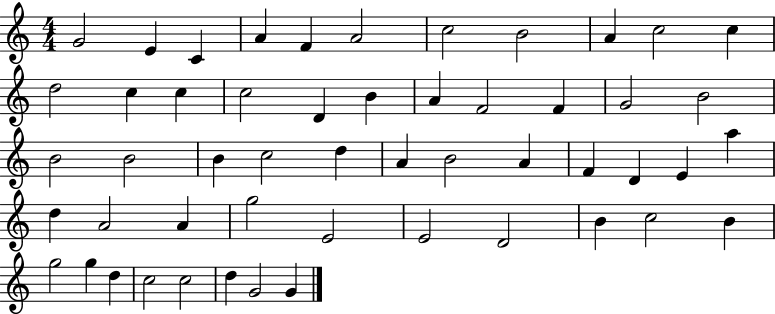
{
  \clef treble
  \numericTimeSignature
  \time 4/4
  \key c \major
  g'2 e'4 c'4 | a'4 f'4 a'2 | c''2 b'2 | a'4 c''2 c''4 | \break d''2 c''4 c''4 | c''2 d'4 b'4 | a'4 f'2 f'4 | g'2 b'2 | \break b'2 b'2 | b'4 c''2 d''4 | a'4 b'2 a'4 | f'4 d'4 e'4 a''4 | \break d''4 a'2 a'4 | g''2 e'2 | e'2 d'2 | b'4 c''2 b'4 | \break g''2 g''4 d''4 | c''2 c''2 | d''4 g'2 g'4 | \bar "|."
}